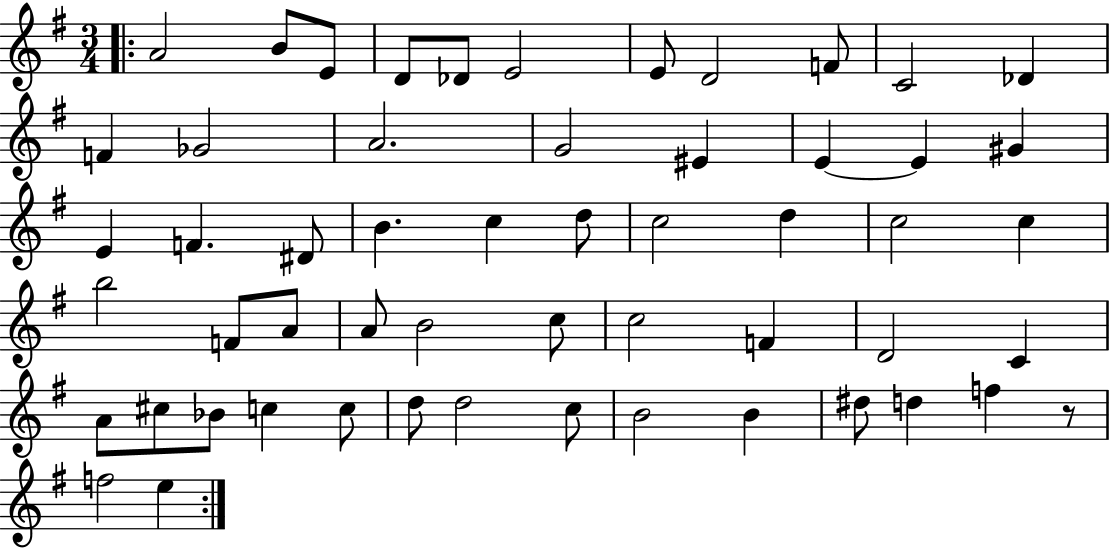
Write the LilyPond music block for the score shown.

{
  \clef treble
  \numericTimeSignature
  \time 3/4
  \key g \major
  \repeat volta 2 { \bar ".|:" a'2 b'8 e'8 | d'8 des'8 e'2 | e'8 d'2 f'8 | c'2 des'4 | \break f'4 ges'2 | a'2. | g'2 eis'4 | e'4~ e'4 gis'4 | \break e'4 f'4. dis'8 | b'4. c''4 d''8 | c''2 d''4 | c''2 c''4 | \break b''2 f'8 a'8 | a'8 b'2 c''8 | c''2 f'4 | d'2 c'4 | \break a'8 cis''8 bes'8 c''4 c''8 | d''8 d''2 c''8 | b'2 b'4 | dis''8 d''4 f''4 r8 | \break f''2 e''4 | }
}